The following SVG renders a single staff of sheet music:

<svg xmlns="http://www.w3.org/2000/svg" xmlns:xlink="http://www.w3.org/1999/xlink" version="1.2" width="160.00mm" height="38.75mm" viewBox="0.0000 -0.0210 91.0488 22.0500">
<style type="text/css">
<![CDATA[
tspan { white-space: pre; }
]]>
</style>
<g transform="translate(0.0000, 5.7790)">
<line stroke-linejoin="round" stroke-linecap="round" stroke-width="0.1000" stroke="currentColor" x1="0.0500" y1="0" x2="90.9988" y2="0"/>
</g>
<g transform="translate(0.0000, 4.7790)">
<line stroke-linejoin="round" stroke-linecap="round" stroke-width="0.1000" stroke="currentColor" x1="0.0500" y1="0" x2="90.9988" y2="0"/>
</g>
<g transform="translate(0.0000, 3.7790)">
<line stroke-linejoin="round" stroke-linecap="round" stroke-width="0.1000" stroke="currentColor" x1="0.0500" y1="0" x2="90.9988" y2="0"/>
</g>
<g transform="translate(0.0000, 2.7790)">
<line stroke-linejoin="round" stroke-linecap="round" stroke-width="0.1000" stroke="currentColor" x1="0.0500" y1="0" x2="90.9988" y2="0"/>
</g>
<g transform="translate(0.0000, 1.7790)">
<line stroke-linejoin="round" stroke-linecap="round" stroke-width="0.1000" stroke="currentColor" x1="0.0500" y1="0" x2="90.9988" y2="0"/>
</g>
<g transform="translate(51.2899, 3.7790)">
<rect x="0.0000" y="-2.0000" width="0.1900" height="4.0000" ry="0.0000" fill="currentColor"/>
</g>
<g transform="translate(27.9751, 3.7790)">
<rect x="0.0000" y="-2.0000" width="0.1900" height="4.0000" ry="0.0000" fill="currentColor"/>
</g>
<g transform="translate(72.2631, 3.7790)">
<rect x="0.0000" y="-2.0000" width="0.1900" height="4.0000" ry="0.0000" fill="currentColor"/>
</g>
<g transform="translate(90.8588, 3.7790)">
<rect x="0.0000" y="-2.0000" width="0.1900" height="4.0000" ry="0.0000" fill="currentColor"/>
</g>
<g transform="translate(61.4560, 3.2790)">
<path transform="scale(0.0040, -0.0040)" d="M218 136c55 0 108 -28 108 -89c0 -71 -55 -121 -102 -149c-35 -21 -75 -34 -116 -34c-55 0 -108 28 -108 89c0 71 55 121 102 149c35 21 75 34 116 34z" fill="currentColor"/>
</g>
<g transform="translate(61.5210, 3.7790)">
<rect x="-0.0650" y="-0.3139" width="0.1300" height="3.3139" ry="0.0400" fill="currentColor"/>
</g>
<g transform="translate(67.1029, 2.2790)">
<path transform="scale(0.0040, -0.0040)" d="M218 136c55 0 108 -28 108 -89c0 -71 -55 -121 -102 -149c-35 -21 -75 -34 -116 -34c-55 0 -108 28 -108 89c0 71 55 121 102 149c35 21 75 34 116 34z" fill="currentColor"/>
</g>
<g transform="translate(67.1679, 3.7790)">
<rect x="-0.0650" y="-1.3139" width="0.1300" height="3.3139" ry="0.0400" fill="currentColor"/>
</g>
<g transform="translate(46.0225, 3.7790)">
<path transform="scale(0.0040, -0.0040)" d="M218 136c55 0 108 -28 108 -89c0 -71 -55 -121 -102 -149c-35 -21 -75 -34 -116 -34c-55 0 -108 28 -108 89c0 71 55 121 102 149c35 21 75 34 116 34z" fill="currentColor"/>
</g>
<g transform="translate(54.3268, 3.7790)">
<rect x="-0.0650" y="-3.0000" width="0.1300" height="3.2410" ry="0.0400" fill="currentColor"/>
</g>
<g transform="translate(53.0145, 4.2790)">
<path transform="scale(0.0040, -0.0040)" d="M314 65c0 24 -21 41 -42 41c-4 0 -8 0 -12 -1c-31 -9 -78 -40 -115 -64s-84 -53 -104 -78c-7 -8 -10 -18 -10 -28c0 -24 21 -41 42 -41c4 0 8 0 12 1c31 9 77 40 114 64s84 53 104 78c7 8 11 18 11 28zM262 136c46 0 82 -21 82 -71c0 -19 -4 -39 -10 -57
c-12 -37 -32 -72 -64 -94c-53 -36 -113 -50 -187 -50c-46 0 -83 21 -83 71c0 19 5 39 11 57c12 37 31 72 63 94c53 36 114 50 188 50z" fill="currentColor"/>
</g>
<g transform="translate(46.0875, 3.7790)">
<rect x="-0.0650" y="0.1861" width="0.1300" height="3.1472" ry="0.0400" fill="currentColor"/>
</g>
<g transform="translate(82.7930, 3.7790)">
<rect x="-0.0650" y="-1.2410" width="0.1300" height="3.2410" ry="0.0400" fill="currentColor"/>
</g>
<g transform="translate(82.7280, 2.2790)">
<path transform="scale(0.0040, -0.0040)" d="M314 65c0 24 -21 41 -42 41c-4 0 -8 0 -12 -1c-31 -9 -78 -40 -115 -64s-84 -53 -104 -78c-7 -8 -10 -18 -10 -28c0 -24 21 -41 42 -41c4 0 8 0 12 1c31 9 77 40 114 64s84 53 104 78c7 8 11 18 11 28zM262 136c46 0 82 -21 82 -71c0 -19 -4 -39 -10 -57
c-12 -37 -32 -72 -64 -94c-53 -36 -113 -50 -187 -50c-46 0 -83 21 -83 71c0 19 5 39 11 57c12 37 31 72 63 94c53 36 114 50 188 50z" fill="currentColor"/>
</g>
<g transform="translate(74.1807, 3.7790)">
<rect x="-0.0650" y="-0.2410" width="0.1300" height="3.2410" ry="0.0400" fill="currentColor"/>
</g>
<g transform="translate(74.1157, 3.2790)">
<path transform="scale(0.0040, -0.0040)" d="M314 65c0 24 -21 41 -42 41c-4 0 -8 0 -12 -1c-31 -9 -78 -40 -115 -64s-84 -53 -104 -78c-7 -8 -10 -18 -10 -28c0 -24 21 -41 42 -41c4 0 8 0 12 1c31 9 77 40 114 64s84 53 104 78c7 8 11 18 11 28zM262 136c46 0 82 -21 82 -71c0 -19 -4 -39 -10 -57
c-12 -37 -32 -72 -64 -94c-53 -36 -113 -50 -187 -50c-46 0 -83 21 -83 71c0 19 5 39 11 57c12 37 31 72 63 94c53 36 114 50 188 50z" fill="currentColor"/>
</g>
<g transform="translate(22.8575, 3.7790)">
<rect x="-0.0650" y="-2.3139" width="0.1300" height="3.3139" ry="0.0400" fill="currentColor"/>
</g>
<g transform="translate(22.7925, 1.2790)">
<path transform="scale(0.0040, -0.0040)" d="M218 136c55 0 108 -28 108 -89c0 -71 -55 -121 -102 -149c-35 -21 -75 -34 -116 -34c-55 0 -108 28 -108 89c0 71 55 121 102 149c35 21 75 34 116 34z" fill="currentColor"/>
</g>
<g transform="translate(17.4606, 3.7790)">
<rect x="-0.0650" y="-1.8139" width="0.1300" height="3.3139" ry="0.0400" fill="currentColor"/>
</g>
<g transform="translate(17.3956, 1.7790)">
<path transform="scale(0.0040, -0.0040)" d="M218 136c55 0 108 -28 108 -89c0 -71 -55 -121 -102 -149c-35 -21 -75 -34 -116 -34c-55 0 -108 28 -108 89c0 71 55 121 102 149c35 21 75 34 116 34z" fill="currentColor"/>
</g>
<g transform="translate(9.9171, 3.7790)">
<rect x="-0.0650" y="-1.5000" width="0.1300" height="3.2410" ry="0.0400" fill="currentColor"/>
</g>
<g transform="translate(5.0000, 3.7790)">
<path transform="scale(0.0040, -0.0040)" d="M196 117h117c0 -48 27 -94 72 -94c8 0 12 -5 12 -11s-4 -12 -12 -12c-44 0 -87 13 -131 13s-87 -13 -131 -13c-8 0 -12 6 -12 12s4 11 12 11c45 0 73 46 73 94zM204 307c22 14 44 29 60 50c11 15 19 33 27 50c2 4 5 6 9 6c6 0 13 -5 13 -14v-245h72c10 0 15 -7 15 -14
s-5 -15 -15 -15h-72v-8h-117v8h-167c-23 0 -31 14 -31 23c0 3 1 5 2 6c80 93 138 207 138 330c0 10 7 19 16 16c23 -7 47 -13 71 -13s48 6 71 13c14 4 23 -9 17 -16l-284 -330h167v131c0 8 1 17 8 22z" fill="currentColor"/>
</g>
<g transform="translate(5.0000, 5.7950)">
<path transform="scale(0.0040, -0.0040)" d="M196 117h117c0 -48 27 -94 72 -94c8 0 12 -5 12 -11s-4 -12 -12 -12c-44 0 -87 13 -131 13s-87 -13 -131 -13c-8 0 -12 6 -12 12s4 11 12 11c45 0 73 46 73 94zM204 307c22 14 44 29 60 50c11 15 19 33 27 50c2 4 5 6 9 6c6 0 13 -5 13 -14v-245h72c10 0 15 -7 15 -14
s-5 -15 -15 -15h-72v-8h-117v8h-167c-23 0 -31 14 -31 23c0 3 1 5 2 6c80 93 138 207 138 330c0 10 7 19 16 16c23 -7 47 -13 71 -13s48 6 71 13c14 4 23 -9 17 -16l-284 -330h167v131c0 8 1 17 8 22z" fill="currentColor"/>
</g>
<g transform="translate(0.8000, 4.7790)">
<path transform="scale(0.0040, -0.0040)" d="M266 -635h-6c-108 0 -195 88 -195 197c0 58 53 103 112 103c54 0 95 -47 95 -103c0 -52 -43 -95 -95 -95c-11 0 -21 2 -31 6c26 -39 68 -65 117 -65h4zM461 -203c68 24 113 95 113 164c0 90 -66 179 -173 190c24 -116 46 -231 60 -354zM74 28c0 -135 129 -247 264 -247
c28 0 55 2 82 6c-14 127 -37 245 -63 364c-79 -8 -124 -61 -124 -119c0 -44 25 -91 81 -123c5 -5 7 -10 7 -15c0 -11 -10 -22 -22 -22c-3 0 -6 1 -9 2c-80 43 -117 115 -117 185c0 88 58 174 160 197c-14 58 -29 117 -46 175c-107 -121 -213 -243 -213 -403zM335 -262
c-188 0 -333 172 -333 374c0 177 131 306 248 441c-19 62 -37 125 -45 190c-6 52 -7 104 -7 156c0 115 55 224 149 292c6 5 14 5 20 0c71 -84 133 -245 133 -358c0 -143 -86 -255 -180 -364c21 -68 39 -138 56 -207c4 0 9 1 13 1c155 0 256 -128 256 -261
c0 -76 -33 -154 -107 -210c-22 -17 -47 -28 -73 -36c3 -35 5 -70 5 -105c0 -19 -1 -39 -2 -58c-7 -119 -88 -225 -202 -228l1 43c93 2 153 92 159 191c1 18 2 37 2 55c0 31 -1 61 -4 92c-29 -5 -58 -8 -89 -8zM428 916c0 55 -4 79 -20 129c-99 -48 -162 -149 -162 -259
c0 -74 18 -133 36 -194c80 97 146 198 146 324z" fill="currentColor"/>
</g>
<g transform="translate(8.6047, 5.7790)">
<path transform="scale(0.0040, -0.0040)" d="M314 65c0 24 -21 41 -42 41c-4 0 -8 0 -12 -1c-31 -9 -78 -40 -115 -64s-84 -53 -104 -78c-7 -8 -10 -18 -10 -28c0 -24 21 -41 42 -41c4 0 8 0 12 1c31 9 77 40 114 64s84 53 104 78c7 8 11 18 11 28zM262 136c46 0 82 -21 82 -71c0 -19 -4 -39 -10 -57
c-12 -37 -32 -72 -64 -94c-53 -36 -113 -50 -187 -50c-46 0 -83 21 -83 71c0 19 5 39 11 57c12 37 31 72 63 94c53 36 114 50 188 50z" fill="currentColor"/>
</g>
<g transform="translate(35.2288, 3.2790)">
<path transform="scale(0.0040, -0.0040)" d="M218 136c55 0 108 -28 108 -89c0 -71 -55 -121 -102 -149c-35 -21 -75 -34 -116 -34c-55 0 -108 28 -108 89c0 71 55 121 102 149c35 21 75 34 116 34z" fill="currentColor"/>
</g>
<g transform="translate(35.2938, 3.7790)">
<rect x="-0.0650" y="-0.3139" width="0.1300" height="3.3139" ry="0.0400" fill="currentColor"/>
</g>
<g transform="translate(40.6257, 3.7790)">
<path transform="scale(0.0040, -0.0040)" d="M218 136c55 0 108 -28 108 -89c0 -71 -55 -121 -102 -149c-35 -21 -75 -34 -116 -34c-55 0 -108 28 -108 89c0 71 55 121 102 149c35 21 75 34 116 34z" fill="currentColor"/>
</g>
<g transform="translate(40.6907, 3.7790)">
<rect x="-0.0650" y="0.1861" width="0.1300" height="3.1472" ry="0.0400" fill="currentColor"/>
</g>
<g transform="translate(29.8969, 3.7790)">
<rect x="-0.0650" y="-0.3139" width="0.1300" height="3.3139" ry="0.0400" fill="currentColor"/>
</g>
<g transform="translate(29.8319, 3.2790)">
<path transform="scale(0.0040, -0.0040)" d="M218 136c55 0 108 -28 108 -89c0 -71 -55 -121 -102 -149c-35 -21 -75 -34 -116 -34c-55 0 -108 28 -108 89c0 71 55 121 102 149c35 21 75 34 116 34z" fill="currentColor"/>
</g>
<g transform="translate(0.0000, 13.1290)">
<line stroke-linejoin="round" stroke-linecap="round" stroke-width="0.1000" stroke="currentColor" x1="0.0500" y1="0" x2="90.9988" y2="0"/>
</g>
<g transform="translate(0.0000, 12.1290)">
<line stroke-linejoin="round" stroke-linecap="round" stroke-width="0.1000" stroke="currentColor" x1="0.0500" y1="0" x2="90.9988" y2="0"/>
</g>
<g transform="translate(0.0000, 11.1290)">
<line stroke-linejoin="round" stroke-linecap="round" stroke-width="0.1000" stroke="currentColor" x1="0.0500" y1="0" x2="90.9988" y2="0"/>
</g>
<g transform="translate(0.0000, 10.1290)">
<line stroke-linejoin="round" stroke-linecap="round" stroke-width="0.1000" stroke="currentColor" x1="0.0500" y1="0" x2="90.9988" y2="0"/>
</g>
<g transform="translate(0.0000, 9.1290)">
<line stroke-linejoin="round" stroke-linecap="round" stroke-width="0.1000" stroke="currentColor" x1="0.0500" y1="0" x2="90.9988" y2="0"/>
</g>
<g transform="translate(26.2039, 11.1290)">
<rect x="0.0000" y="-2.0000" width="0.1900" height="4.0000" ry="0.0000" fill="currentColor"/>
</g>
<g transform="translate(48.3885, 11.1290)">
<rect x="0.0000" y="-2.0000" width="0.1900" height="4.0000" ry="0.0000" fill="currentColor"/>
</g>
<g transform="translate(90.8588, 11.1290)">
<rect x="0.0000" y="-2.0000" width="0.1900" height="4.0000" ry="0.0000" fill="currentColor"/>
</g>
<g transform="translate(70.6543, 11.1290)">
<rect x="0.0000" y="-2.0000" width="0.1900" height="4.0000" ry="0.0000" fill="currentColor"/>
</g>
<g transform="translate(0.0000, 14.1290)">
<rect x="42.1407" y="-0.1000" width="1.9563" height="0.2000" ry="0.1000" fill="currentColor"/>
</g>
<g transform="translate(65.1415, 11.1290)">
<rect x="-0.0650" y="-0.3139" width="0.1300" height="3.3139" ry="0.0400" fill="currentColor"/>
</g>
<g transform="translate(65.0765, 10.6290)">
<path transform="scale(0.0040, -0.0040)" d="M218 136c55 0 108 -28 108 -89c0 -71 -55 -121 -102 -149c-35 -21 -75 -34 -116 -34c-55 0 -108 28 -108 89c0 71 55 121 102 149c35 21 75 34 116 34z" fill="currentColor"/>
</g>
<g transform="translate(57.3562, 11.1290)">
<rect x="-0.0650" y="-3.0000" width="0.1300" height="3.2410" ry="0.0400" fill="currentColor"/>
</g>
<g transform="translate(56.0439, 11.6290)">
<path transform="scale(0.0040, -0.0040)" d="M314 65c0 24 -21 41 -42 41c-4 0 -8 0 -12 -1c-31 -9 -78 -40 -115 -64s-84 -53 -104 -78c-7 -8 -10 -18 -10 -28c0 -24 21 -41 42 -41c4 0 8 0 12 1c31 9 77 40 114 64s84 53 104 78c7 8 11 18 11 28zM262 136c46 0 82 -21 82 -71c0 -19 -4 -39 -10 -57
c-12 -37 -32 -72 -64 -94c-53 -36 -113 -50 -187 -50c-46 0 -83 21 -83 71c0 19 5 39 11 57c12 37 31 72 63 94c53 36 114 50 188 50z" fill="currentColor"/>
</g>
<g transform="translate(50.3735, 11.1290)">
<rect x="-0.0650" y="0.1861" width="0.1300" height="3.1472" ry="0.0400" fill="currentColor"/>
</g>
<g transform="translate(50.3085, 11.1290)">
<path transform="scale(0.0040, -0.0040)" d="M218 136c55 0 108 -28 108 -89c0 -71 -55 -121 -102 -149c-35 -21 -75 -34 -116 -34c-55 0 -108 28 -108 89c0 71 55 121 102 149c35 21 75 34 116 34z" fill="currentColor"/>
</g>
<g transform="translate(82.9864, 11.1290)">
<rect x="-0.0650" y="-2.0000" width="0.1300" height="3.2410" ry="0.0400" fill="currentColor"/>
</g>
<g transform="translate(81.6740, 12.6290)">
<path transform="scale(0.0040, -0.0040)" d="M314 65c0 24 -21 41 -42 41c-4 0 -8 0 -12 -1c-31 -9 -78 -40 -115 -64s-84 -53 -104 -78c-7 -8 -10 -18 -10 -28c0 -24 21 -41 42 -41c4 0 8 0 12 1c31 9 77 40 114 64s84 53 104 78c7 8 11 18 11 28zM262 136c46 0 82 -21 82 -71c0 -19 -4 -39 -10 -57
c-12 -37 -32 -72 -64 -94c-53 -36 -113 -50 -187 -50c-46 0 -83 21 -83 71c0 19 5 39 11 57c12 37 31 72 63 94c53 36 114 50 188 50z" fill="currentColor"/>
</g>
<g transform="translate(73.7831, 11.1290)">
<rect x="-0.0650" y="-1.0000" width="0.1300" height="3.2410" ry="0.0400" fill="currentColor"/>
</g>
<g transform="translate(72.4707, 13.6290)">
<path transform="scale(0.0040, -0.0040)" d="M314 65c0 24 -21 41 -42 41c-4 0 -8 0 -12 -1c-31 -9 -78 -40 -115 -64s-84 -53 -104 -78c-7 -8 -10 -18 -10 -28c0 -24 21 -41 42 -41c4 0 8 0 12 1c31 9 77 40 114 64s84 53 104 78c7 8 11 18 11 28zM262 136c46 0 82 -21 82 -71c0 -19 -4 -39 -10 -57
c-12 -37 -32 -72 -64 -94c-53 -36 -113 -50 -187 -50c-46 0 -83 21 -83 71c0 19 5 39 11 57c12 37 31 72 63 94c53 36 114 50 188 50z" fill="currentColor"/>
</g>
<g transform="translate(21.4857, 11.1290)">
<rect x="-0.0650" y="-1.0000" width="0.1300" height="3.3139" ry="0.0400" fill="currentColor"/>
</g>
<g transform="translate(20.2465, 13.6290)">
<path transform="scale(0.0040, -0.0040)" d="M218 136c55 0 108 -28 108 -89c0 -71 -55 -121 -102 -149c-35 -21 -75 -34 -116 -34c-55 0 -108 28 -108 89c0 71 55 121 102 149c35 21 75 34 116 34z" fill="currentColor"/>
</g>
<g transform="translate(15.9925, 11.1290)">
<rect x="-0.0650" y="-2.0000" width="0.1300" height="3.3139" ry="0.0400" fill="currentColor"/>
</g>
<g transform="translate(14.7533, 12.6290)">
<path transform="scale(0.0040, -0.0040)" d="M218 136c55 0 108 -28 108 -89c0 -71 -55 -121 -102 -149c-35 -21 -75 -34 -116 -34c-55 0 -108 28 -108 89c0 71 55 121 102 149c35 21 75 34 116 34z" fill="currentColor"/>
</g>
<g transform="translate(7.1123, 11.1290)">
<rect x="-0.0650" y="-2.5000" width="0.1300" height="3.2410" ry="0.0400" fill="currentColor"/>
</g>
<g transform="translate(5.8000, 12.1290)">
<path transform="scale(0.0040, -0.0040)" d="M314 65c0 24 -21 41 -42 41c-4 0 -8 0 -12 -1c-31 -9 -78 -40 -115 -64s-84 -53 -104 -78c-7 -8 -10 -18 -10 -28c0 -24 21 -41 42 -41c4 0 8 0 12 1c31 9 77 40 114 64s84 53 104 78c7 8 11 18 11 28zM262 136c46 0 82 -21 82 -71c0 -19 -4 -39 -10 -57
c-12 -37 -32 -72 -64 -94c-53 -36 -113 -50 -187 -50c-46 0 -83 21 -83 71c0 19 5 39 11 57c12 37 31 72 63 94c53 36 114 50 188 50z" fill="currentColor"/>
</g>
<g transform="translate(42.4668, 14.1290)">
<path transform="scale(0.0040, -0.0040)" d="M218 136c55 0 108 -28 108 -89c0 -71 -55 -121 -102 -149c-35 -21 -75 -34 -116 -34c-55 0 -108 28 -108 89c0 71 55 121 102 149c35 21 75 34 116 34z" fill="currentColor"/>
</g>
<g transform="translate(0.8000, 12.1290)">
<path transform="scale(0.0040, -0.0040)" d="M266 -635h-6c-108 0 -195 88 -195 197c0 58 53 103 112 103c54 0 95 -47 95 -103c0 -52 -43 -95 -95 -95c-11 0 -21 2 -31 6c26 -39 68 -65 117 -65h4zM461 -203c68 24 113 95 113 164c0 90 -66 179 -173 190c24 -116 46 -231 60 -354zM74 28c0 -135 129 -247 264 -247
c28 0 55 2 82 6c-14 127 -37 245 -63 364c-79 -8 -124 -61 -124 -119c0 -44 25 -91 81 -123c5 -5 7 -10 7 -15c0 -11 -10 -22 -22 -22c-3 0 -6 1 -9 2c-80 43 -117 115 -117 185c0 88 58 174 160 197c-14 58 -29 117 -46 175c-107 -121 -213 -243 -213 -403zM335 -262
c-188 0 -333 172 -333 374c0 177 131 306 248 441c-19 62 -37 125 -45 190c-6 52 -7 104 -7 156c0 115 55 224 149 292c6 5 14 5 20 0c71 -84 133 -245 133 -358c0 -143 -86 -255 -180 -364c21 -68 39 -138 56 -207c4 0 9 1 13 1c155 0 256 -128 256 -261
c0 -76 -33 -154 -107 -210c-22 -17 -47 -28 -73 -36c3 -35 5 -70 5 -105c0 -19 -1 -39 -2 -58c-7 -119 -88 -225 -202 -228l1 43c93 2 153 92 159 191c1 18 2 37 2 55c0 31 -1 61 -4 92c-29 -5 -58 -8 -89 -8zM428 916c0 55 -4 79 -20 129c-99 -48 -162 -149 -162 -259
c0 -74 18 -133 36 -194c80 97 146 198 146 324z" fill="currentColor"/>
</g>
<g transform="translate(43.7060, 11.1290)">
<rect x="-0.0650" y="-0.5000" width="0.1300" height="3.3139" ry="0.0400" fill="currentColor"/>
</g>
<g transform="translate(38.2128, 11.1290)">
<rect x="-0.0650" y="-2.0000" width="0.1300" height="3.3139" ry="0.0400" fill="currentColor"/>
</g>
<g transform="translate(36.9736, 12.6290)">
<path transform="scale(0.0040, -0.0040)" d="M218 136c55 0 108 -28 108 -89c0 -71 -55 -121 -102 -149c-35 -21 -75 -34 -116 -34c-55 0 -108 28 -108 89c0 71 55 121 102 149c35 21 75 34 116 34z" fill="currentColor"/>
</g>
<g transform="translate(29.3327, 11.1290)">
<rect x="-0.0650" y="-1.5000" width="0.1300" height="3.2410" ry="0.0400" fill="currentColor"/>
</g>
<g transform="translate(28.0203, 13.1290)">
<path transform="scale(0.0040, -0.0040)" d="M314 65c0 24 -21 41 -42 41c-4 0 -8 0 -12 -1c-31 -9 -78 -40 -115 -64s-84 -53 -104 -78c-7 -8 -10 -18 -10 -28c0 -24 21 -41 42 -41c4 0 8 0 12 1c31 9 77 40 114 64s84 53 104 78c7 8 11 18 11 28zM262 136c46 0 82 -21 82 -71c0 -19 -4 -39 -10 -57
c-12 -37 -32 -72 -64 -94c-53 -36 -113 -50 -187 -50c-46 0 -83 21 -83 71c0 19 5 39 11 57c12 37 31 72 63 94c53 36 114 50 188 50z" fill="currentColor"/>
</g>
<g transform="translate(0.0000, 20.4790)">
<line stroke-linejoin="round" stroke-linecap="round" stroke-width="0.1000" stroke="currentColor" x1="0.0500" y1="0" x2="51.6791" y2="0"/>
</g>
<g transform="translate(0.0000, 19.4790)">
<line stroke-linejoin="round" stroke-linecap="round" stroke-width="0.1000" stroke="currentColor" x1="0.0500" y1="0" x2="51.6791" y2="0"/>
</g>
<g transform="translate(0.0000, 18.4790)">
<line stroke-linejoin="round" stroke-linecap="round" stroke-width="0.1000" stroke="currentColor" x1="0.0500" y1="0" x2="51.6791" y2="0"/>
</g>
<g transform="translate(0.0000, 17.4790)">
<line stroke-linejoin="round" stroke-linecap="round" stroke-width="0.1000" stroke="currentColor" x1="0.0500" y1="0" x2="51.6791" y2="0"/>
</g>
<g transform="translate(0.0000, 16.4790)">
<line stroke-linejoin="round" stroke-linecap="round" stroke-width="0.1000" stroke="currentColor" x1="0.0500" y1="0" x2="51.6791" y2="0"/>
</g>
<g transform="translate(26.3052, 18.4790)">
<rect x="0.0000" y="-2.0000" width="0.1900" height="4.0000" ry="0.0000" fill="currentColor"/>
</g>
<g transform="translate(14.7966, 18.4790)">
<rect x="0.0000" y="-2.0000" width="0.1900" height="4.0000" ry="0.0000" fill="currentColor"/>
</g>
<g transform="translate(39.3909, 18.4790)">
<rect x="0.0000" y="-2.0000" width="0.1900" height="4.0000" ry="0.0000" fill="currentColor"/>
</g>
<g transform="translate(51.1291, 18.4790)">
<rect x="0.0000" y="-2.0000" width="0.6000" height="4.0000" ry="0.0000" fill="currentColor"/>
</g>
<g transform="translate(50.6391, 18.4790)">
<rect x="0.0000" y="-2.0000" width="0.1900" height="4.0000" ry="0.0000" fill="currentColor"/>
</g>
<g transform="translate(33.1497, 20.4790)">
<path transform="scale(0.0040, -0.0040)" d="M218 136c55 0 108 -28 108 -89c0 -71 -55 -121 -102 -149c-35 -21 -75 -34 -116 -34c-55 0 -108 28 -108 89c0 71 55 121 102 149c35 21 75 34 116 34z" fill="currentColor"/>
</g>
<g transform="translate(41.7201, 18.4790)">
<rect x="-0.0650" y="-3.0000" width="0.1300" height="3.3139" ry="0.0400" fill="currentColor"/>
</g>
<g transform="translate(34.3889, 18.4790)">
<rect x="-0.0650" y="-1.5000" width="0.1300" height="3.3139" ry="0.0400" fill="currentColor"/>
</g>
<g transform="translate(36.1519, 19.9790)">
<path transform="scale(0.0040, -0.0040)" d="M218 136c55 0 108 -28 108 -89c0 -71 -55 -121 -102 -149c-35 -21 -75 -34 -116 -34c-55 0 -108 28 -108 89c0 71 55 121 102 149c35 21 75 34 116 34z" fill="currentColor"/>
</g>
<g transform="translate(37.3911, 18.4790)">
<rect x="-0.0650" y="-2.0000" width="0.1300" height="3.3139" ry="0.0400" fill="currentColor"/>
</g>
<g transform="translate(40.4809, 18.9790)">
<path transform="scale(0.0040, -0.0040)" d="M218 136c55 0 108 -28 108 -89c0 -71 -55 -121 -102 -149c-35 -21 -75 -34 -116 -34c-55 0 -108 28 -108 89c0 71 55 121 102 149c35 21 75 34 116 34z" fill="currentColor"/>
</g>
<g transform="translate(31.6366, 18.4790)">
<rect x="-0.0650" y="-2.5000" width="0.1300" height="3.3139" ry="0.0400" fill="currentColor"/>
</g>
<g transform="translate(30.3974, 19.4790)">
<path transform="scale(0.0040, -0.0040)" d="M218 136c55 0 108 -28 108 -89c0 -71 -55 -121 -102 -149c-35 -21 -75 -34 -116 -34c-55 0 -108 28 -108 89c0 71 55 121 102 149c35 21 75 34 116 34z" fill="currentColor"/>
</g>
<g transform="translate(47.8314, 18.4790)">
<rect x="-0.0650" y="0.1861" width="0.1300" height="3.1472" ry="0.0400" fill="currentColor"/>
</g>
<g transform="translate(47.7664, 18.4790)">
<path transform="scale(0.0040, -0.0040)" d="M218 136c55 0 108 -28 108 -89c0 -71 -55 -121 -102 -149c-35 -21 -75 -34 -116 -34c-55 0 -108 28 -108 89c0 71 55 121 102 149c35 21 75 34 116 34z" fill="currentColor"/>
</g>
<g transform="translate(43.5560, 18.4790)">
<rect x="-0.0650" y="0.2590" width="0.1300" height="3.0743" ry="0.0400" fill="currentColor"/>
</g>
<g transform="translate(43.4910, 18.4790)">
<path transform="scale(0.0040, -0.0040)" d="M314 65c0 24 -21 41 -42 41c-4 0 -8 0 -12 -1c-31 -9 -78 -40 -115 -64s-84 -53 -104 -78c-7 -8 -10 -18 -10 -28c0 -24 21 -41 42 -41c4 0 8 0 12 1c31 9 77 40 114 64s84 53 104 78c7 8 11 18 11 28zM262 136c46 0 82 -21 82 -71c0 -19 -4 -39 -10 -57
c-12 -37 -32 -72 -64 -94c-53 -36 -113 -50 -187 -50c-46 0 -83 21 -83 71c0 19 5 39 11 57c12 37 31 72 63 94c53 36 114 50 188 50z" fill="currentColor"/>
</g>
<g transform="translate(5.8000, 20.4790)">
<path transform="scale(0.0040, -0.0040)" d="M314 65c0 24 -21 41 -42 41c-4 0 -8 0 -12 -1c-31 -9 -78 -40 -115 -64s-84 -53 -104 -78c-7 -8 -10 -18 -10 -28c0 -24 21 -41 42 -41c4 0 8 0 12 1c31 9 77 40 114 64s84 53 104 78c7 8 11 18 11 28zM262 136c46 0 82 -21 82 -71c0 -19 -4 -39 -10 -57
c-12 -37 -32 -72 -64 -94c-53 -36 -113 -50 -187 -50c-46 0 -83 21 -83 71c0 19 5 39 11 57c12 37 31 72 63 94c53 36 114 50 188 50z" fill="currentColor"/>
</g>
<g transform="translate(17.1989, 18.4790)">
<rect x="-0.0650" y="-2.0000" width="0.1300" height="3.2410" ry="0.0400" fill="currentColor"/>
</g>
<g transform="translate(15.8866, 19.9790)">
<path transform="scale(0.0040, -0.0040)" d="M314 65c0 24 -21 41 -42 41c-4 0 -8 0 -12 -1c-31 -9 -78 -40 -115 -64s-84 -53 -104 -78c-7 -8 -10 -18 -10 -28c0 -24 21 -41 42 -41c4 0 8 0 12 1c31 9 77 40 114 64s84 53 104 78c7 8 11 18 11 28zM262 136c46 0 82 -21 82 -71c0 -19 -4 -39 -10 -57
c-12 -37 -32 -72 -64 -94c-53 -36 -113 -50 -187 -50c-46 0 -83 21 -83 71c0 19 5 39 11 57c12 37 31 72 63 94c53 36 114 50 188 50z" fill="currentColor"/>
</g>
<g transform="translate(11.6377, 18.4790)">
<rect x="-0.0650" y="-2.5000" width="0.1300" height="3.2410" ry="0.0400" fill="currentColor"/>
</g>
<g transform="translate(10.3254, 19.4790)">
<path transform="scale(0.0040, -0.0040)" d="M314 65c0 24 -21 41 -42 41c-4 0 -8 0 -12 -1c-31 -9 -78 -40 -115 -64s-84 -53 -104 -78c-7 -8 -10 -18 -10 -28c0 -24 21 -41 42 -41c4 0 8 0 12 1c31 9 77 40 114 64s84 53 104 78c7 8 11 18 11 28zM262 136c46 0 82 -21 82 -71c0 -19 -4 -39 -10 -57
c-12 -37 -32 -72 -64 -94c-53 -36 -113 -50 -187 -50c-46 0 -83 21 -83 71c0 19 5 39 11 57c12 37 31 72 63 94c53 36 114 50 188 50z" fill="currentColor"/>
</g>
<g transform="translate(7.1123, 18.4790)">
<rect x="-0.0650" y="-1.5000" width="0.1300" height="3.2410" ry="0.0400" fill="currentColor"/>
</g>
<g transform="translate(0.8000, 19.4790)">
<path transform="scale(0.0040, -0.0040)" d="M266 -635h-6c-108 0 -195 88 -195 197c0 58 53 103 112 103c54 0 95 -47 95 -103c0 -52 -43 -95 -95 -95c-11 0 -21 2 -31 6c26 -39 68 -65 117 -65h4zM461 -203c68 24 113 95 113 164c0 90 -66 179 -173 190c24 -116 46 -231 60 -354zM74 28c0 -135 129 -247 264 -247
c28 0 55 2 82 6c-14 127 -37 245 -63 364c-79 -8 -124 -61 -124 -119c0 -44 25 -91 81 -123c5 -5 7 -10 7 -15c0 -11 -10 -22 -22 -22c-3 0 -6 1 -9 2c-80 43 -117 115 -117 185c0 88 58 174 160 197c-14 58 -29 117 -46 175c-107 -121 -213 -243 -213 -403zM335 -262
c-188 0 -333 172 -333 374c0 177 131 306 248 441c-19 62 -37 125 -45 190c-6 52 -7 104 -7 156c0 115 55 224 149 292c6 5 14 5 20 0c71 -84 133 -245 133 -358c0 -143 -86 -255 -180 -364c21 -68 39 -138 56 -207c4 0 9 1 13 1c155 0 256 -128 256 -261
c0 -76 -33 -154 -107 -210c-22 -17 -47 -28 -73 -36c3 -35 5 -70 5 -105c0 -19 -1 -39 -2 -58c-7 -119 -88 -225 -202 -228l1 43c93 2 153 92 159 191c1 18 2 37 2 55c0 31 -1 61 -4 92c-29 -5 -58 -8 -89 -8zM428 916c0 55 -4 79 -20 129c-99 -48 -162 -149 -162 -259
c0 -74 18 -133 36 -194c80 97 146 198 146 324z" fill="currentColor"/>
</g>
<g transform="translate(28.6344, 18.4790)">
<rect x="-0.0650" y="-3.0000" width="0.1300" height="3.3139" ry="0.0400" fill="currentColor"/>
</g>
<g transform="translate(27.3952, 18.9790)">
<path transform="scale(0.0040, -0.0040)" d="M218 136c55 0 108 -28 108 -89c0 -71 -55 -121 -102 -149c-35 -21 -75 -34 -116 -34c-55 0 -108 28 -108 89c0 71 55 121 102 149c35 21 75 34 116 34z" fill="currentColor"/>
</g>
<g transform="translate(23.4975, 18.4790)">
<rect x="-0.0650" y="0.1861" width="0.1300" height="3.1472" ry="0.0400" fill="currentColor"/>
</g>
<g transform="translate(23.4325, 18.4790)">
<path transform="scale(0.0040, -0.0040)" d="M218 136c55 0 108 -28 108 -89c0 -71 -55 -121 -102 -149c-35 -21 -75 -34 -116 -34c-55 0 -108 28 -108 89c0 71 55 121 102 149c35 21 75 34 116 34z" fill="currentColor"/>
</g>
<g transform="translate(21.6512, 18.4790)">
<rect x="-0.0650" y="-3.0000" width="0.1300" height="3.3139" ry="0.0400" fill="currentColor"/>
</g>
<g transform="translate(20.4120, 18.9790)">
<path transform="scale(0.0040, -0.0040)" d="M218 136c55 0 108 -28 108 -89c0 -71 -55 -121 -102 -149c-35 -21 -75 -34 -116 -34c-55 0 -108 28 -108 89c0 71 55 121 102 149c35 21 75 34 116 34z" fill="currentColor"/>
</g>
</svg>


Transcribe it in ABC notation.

X:1
T:
M:4/4
L:1/8
K:C
E4 f2 g2 | c2 c2 B2 B2 | A4 c2 e2 | c4 e4 |
G4 F2 D2 | E4 F2 C2 | B2 A4 c2 | D4 F4 |
E4 G4 | F4 A2 B2 | A2 G2 E2 F2 | A2 B4 B2 |]